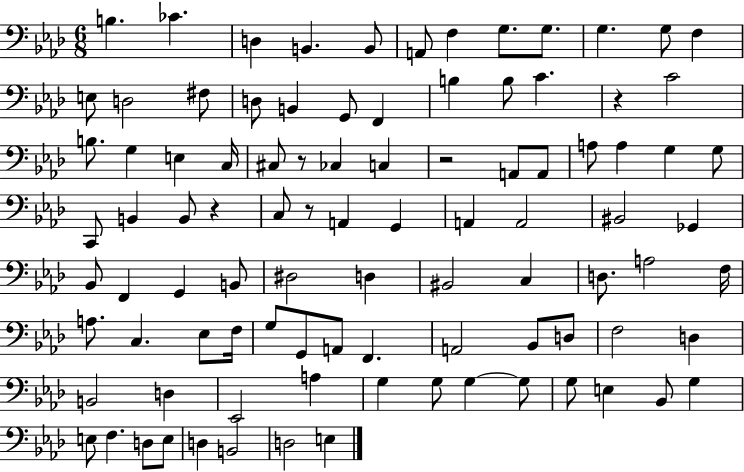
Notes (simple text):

B3/q. Cb4/q. D3/q B2/q. B2/e A2/e F3/q G3/e. G3/e. G3/q. G3/e F3/q E3/e D3/h F#3/e D3/e B2/q G2/e F2/q B3/q B3/e C4/q. R/q C4/h B3/e. G3/q E3/q C3/s C#3/e R/e Cb3/q C3/q R/h A2/e A2/e A3/e A3/q G3/q G3/e C2/e B2/q B2/e R/q C3/e R/e A2/q G2/q A2/q A2/h B#2/h Gb2/q Bb2/e F2/q G2/q B2/e D#3/h D3/q B#2/h C3/q D3/e. A3/h F3/s A3/e. C3/q. Eb3/e F3/s G3/e G2/e A2/e F2/q. A2/h Bb2/e D3/e F3/h D3/q B2/h D3/q Eb2/h A3/q G3/q G3/e G3/q G3/e G3/e E3/q Bb2/e G3/q E3/e F3/q. D3/e E3/e D3/q B2/h D3/h E3/q